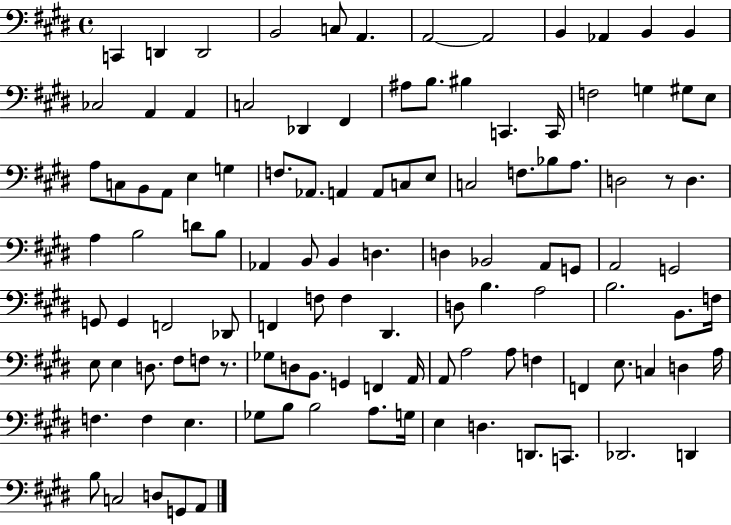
C2/q D2/q D2/h B2/h C3/e A2/q. A2/h A2/h B2/q Ab2/q B2/q B2/q Cb3/h A2/q A2/q C3/h Db2/q F#2/q A#3/e B3/e. B#3/q C2/q. C2/s F3/h G3/q G#3/e E3/e A3/e C3/e B2/e A2/e E3/q G3/q F3/e. Ab2/e. A2/q A2/e C3/e E3/e C3/h F3/e. Bb3/e A3/e. D3/h R/e D3/q. A3/q B3/h D4/e B3/e Ab2/q B2/e B2/q D3/q. D3/q Bb2/h A2/e G2/e A2/h G2/h G2/e G2/q F2/h Db2/e F2/q F3/e F3/q D#2/q. D3/e B3/q. A3/h B3/h. B2/e. F3/s E3/e E3/q D3/e. F#3/e F3/e R/e. Gb3/e D3/e B2/e. G2/q F2/q A2/s A2/e A3/h A3/e F3/q F2/q E3/e. C3/q D3/q A3/s F3/q. F3/q E3/q. Gb3/e B3/e B3/h A3/e. G3/s E3/q D3/q. D2/e. C2/e. Db2/h. D2/q B3/e C3/h D3/e G2/e A2/e